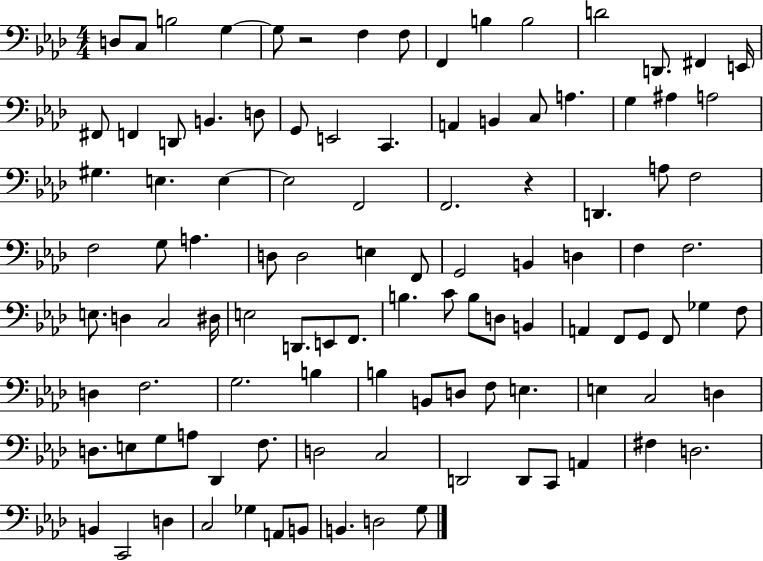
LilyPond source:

{
  \clef bass
  \numericTimeSignature
  \time 4/4
  \key aes \major
  d8 c8 b2 g4~ | g8 r2 f4 f8 | f,4 b4 b2 | d'2 d,8. fis,4 e,16 | \break fis,8 f,4 d,8 b,4. d8 | g,8 e,2 c,4. | a,4 b,4 c8 a4. | g4 ais4 a2 | \break gis4. e4. e4~ | e2 f,2 | f,2. r4 | d,4. a8 f2 | \break f2 g8 a4. | d8 d2 e4 f,8 | g,2 b,4 d4 | f4 f2. | \break e8. d4 c2 dis16 | e2 d,8. e,8 f,8. | b4. c'8 b8 d8 b,4 | a,4 f,8 g,8 f,8 ges4 f8 | \break d4 f2. | g2. b4 | b4 b,8 d8 f8 e4. | e4 c2 d4 | \break d8. e8 g8 a8 des,4 f8. | d2 c2 | d,2 d,8 c,8 a,4 | fis4 d2. | \break b,4 c,2 d4 | c2 ges4 a,8 b,8 | b,4. d2 g8 | \bar "|."
}